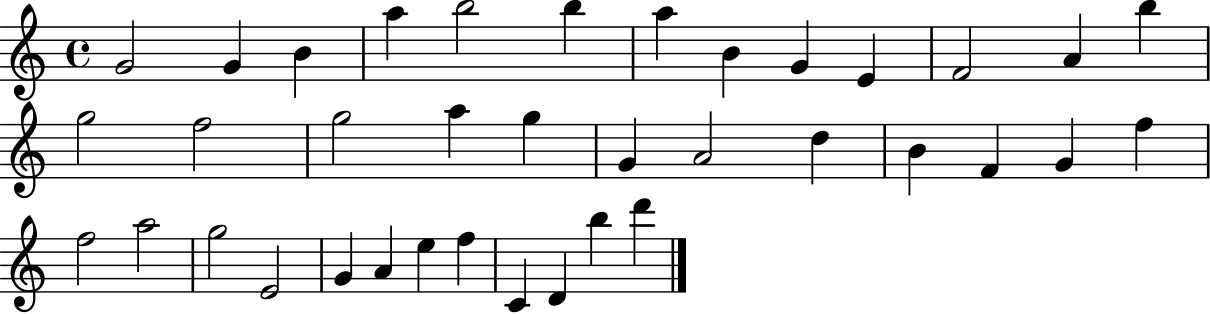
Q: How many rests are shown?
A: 0